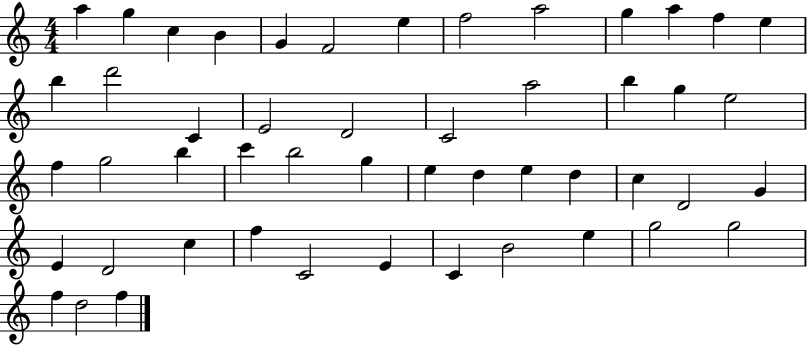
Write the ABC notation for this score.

X:1
T:
M:4/4
L:1/8
K:C
a2 g2 c2 B2 | G2 F4 e2 | f4 a4 | g2 a2 f2 e2 |
b2 d'4 C2 | E4 D4 | C4 a4 | b2 g2 e4 |
f2 g4 b2 | c'2 b4 g2 | e2 d2 e2 d2 | c2 D4 G2 |
E2 D4 c2 | f2 C4 E2 | C2 B4 e2 | g4 g4 |
f2 d4 f2 |]